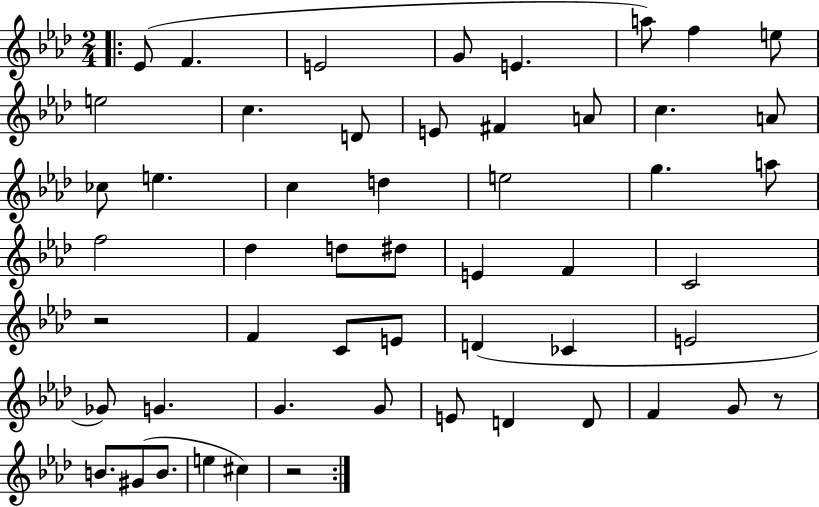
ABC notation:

X:1
T:
M:2/4
L:1/8
K:Ab
|: (E F3 | =E4 | G =E3 | =a) f2 =e |
=e4 | c3 =D | =E ^F2 =A | c3 =A |
_c =e3 | c2 =d2 | =e4 | g3 =a |
f4 | d2 =d ^d | =E2 F2 | C4 |
z4 | F2 C =E | (=D2 _C2 | =E4 |
_G) =G3 | G3 G | =E =D2 =D | F2 G z |
=B3/2 (^G =B3/2 | =e2 ^c2) | z4 :|